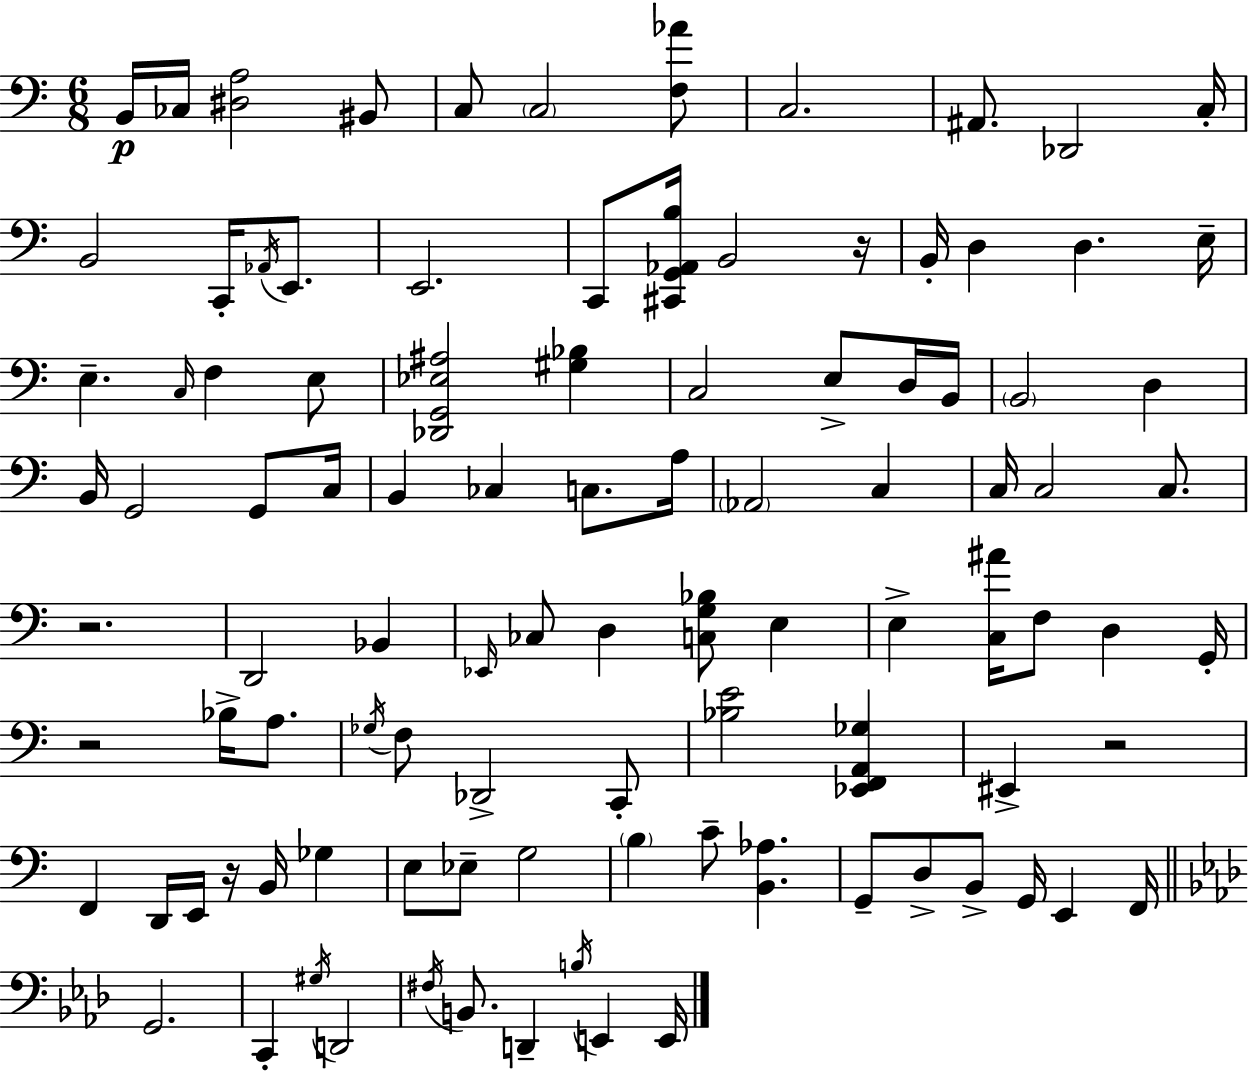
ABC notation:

X:1
T:
M:6/8
L:1/8
K:C clef=bass
!p!B,,/2 _C,/2 [^D,A,]4 ^B,, | C, C,4 [F,_A] | C,6 | ^A,,3/2 _D,,4 .C,/2 |
B,,4 .C,,/2 {/_A,,/2} E,,3/2 | E,,6 | C,, [^C,,G,,_A,,B,]/2 B,,4 z/2 | .B,,/2 D,2 D,3 !tenuto!E,/2 |
!tenuto!E,3 {C,/2} F,2 E, | [_D,,G,,_E,^A,]4 [^G,_B,]2 | C,4 !accent!E, D,/2 B,,/2 | B,,4 D,2 |
B,,/2 G,,4 G,, C,/2 | B,,2 _C,2 =C,3/2 A,/2 | _A,,4 C,2 | C,/2 C,4 C,3/2 |
z6 | D,,4 _B,,2 | {_E,,/2} _C, D,2 [=C,G,_B,] =E,2 | !accent!E,2 [C,^A]/2 F, D,2 .G,,/2 |
z4 !accent!_B,/2 A,3/2 | {/_G,/2} F, !accent!_D,,4 .C,, | [_B,E]4 [_E,,F,,A,,_G,]2 | !accent!^E,,2 z4 |
F,,2 D,,/2 E,,/2 z/2 B,,/2 _G,2 | E, !tenuto!_E, G,4 | B,2 !tenuto!C [B,,_A,]3 | !tenuto!G,, !accent!D, !accent!B,, G,,/2 E,,2 F,,/2 ||
K:Ab clef=bass
G,,6 | .C,,2 {/^G,/2} =D,,4 | {/^F,/2} =B,,3/2 !tenuto!=D,,2 {/=B,/2} =E,,2 =E,,/2 |]